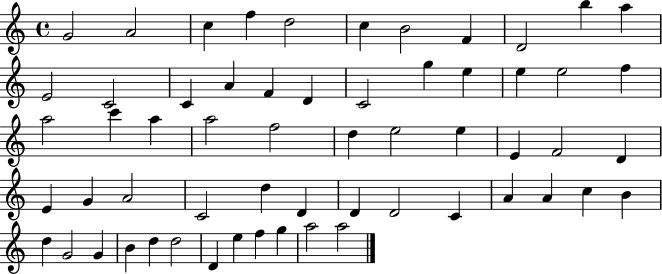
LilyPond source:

{
  \clef treble
  \time 4/4
  \defaultTimeSignature
  \key c \major
  g'2 a'2 | c''4 f''4 d''2 | c''4 b'2 f'4 | d'2 b''4 a''4 | \break e'2 c'2 | c'4 a'4 f'4 d'4 | c'2 g''4 e''4 | e''4 e''2 f''4 | \break a''2 c'''4 a''4 | a''2 f''2 | d''4 e''2 e''4 | e'4 f'2 d'4 | \break e'4 g'4 a'2 | c'2 d''4 d'4 | d'4 d'2 c'4 | a'4 a'4 c''4 b'4 | \break d''4 g'2 g'4 | b'4 d''4 d''2 | d'4 e''4 f''4 g''4 | a''2 a''2 | \break \bar "|."
}